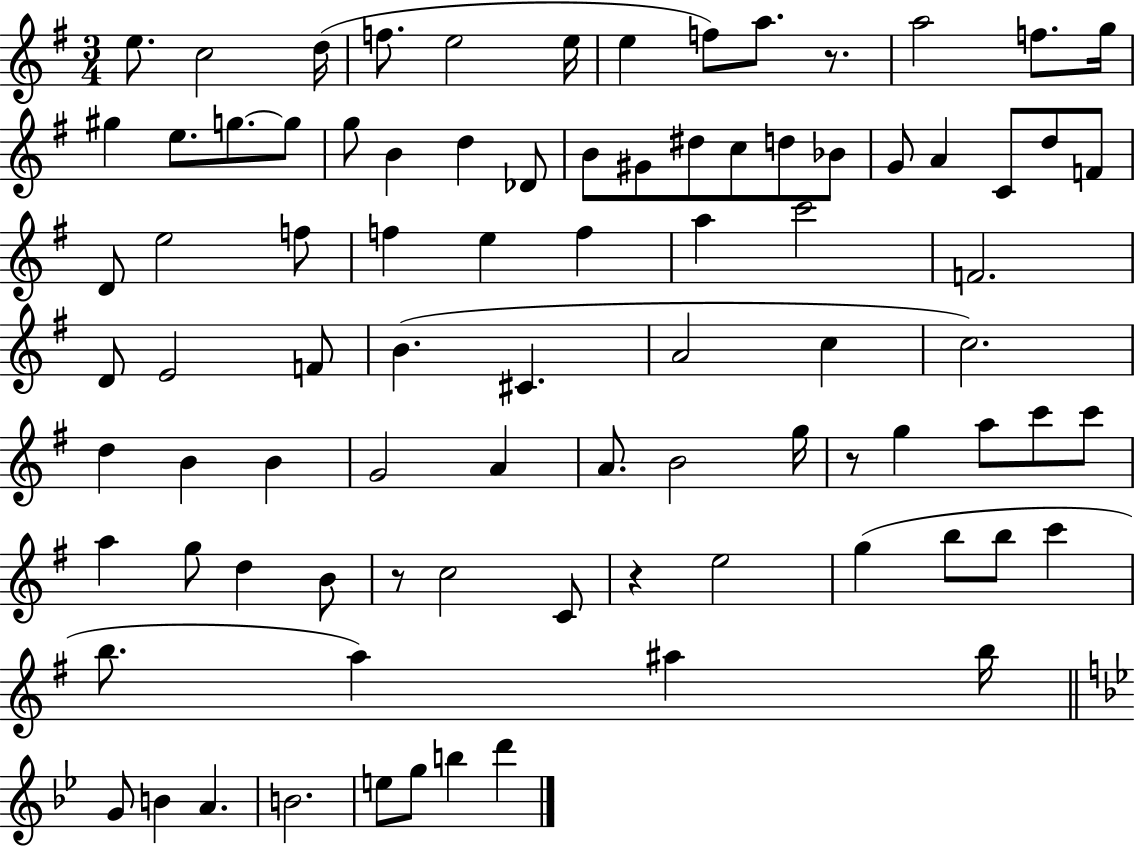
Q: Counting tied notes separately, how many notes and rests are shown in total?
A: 87